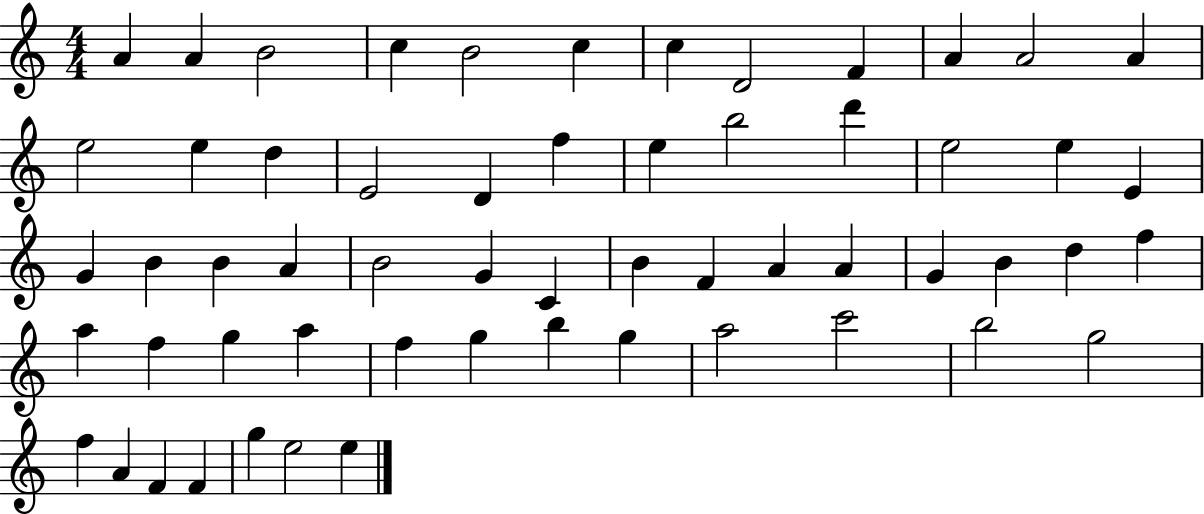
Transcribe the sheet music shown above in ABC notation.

X:1
T:
M:4/4
L:1/8
K:C
A2 A2 B4 | c2 B4 c2 | c2 D4 F2 | A2 A4 A2 |
e4 e2 d2 | E4 D2 f2 | e2 b4 d'2 | e4 e2 E2 |
G2 B2 B2 A2 | B4 G2 C2 | B2 F2 A2 A2 | G2 B2 d2 f2 |
a2 f2 g2 a2 | f2 g2 b2 g2 | a4 c'4 | b4 g4 |
f2 A2 F2 F2 | g2 e4 e2 |]